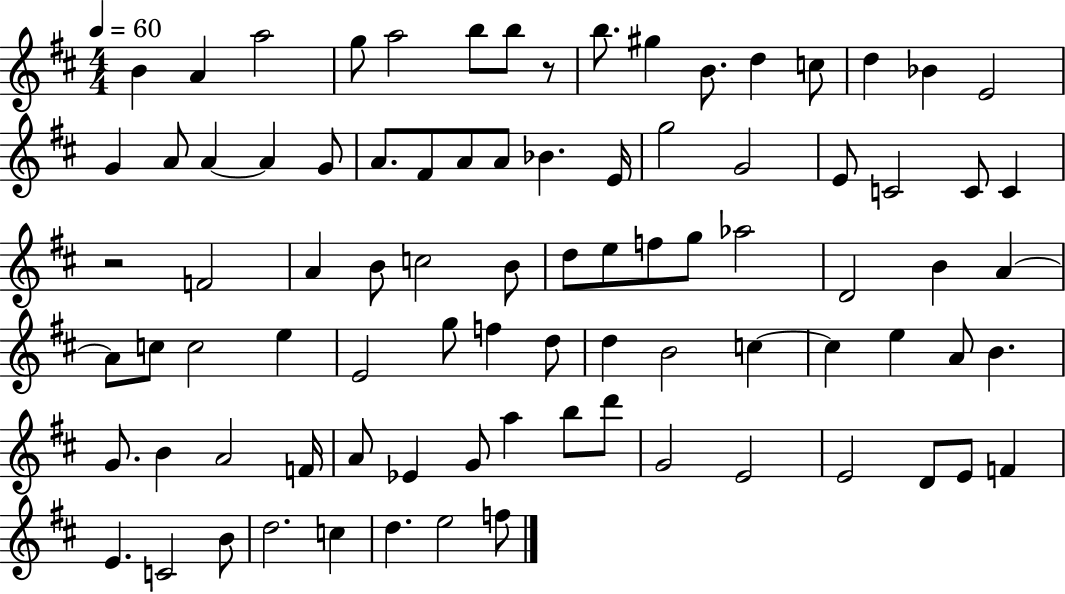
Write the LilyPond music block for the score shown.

{
  \clef treble
  \numericTimeSignature
  \time 4/4
  \key d \major
  \tempo 4 = 60
  b'4 a'4 a''2 | g''8 a''2 b''8 b''8 r8 | b''8. gis''4 b'8. d''4 c''8 | d''4 bes'4 e'2 | \break g'4 a'8 a'4~ a'4 g'8 | a'8. fis'8 a'8 a'8 bes'4. e'16 | g''2 g'2 | e'8 c'2 c'8 c'4 | \break r2 f'2 | a'4 b'8 c''2 b'8 | d''8 e''8 f''8 g''8 aes''2 | d'2 b'4 a'4~ | \break a'8 c''8 c''2 e''4 | e'2 g''8 f''4 d''8 | d''4 b'2 c''4~ | c''4 e''4 a'8 b'4. | \break g'8. b'4 a'2 f'16 | a'8 ees'4 g'8 a''4 b''8 d'''8 | g'2 e'2 | e'2 d'8 e'8 f'4 | \break e'4. c'2 b'8 | d''2. c''4 | d''4. e''2 f''8 | \bar "|."
}